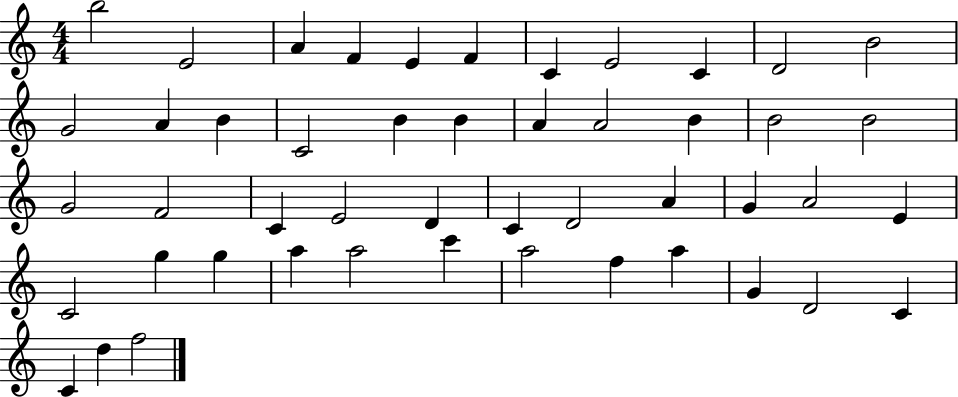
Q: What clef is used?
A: treble